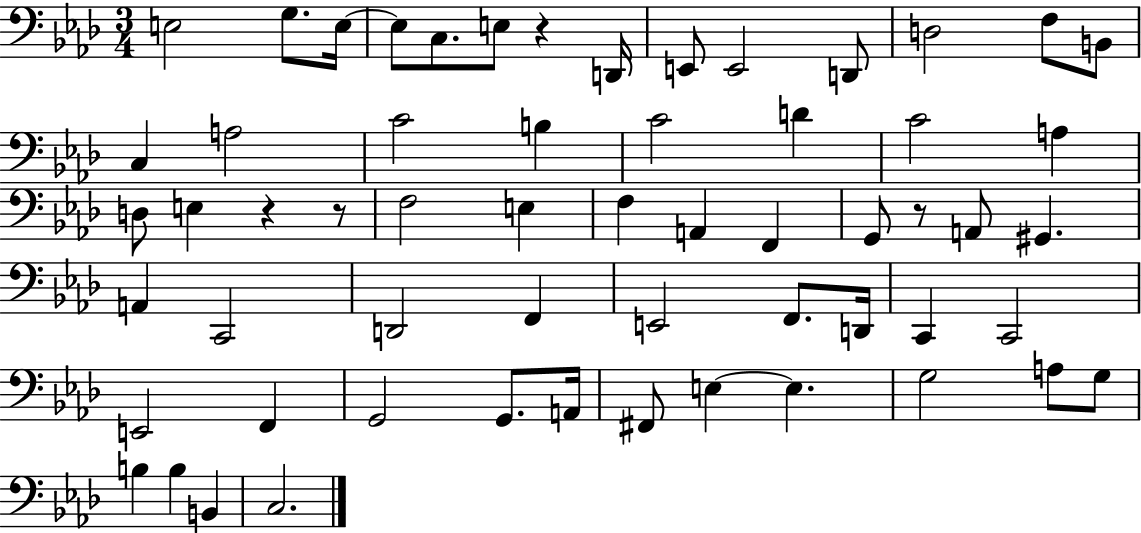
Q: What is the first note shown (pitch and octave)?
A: E3